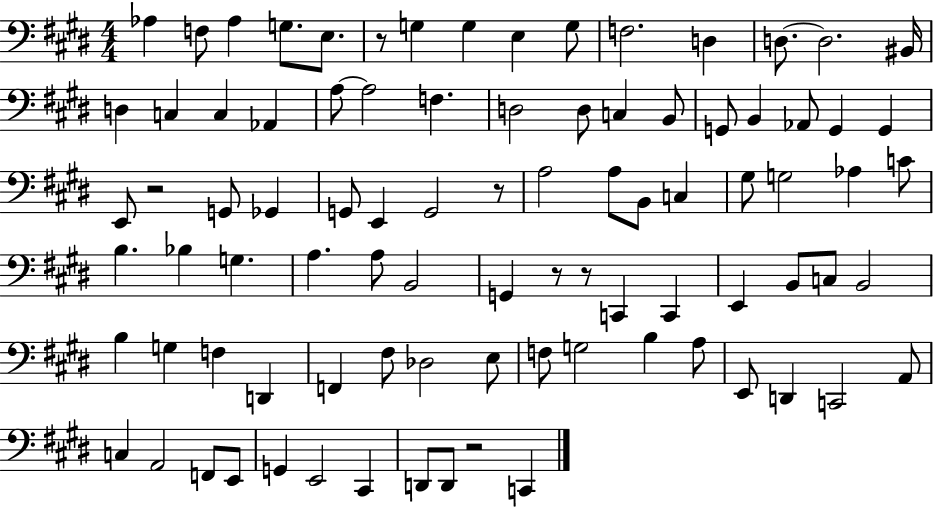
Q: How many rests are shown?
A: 6